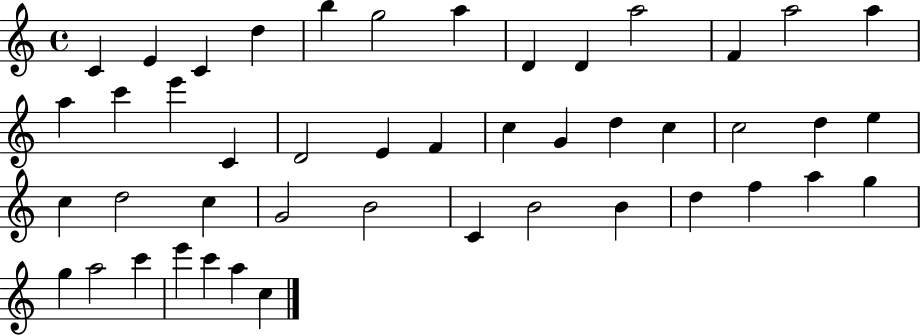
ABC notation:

X:1
T:
M:C
L:1/8
K:C
C2 E2 C2 d2 | b2 g4 a2 | D2 D2 a4 | F2 a4 a2 |
a2 c'2 e'2 C2 | D4 E2 F2 | c2 G2 d2 c2 | c4 d2 e2 |
c2 d4 c2 | G4 B4 | C2 B4 B2 | d2 f2 a2 g2 |
g2 a4 c'2 | e'2 c'2 a2 c2 |]